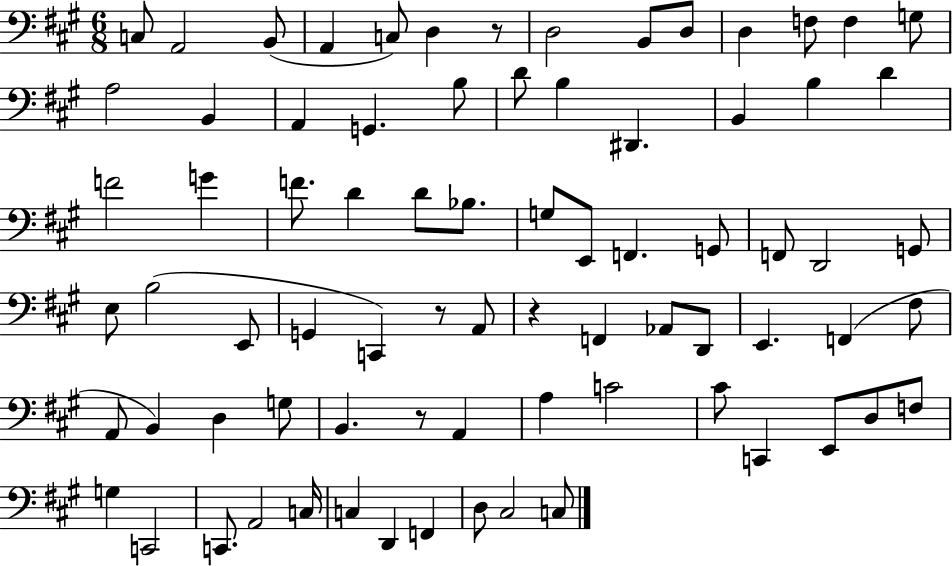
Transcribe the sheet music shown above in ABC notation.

X:1
T:
M:6/8
L:1/8
K:A clef=bass
=C, A,,4 (B,, | A,,2 =C,) D,2 z | D,4 B,, D, | D,2 =F, =F,2 =G, |
A,4 B,,2 | A,,2 =G,,3 B, | D B,2 ^D,,3 | B,,2 B,2 D2 |
=F4 =G2 | =F3/2 D2 D _B,3/2 | =G, E,, =F,,3 =G,, | =F,, D,,4 =G,, |
E, (B,4 E,, | =G,,2 =C,,2) z A,, | z2 =F,,2 _A,, D,, | E,,3 (=F,,2 ^F, |
A,, B,,2) D,2 =G, | B,,3 z A,,2 | A,2 =C4 | C =C,,2 E,, D, =F, |
=G,2 =C,,4 | =C,,3/2 A,,4 =C,/2 | =C,2 D,,2 =F,,2 | D, C,4 =C, |]